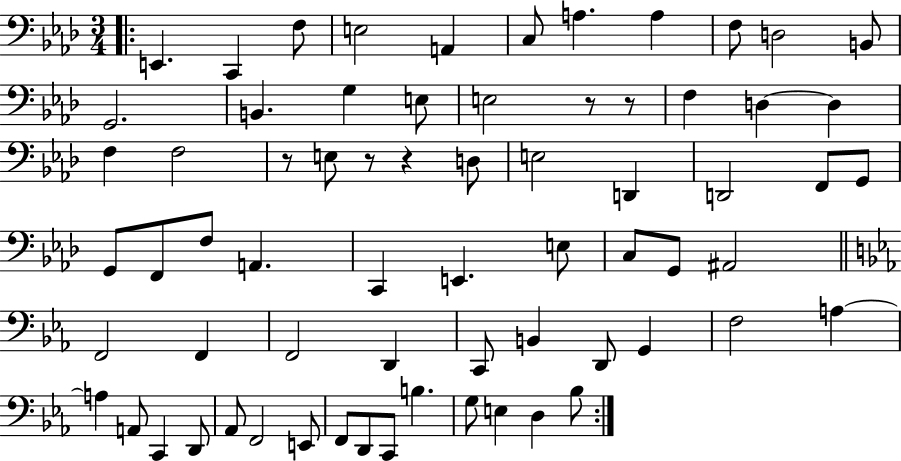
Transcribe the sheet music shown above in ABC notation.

X:1
T:
M:3/4
L:1/8
K:Ab clef=bass
|: =E,,3 C,,2 F, | =E,4 =A,,2 | C, =A,3 =A,2 | F, =D,4 =B,, |
G,,6 | =B,,3 G,2 =E, | =E,4 z z | F,2 =D,2- =D,2 |
F,2 F,4 | z =E, z z2 =D, | =E,4 =D,,2 | =D,,4 F,, G,, |
G,, F,, F, =A,,3 | C,,2 =E,,3 =E, | C, G,, ^A,,4 ||
K:Eb clef=bass
F,,4 F,,2 | F,,4 D,,2 | C,, =B,,2 D,, G,,2 | F,4 =A,2- |
=A,2 =A,, C,,2 D,, | A,, F,,4 =E,, | F,, D,, C,, =B,3 | G, =E,2 D,2 B, :|